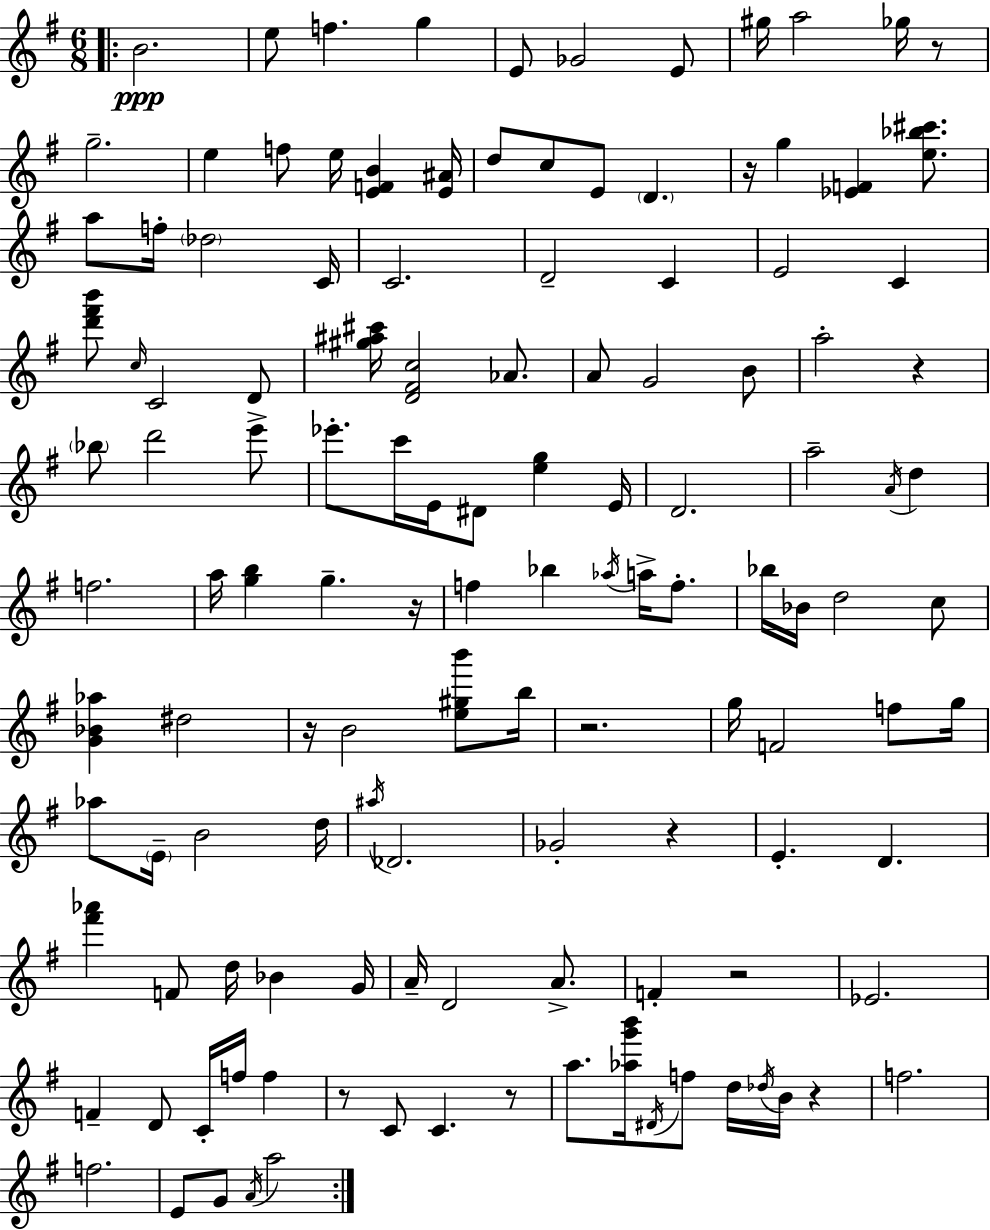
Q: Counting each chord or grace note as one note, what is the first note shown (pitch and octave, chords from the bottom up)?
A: B4